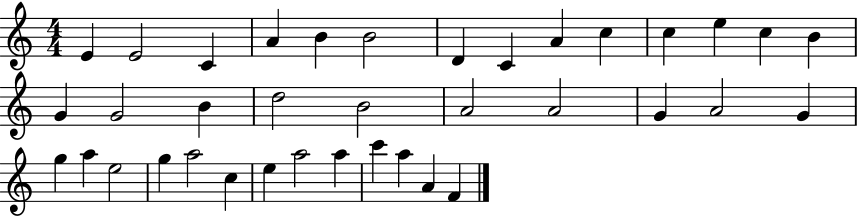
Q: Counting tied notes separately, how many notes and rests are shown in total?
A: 37